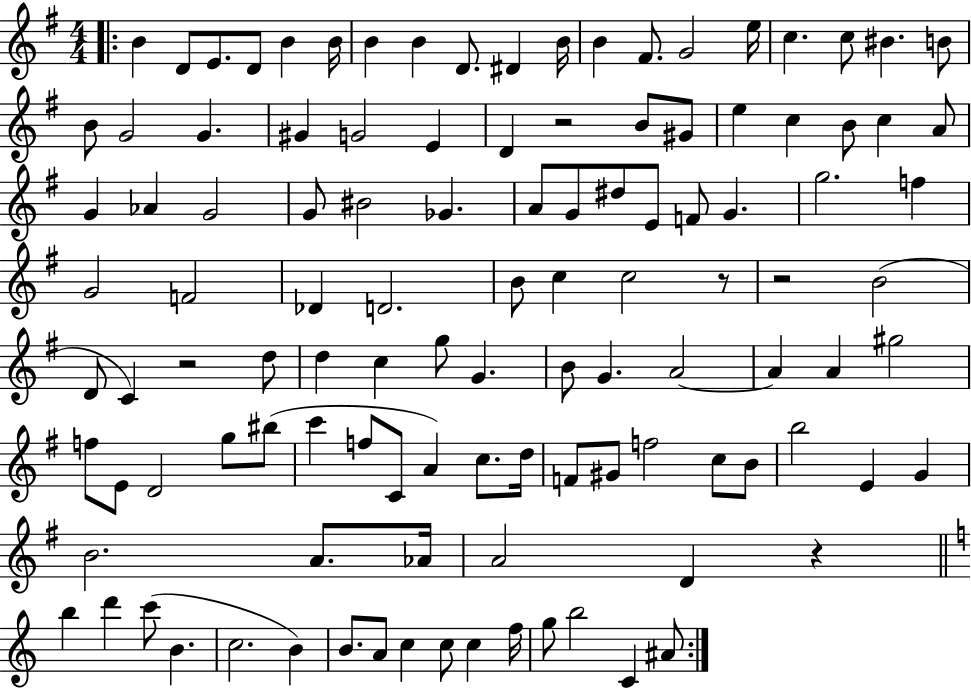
X:1
T:
M:4/4
L:1/8
K:G
|: B2 D E3/2 D B2 B/2 | B2 B2 D3/2 ^D2 B/2 | B2 F3/2 G4 e/2 | c3 c ^B3 =B |
B G4 G3 | ^G2 =G4 E2 | D2 z4 B ^G | e2 c2 B c2 A |
G2 _A2 G4 | G ^B4 _G3 | A G ^d E =F G3 | g6 =f2 |
G4 =F4 | _D2 =D6 | B c2 c4 z | z4 (B4 |
D C2) z4 d | d2 c2 g G3 | B G3 A4- | A2 A2 ^g4 |
=f E D4 g (^b | c'2 =f C A2) c3/2 d/2 | =F ^G =f4 c B | b4 E2 G2 |
B6 A3/2 _A/2 | A4 D2 z2 ||
K:C
b2 d'2 (c' B3 | c6 B2) | B3/2 A c2 c c2 f/2 | g b4 C2 ^A :|